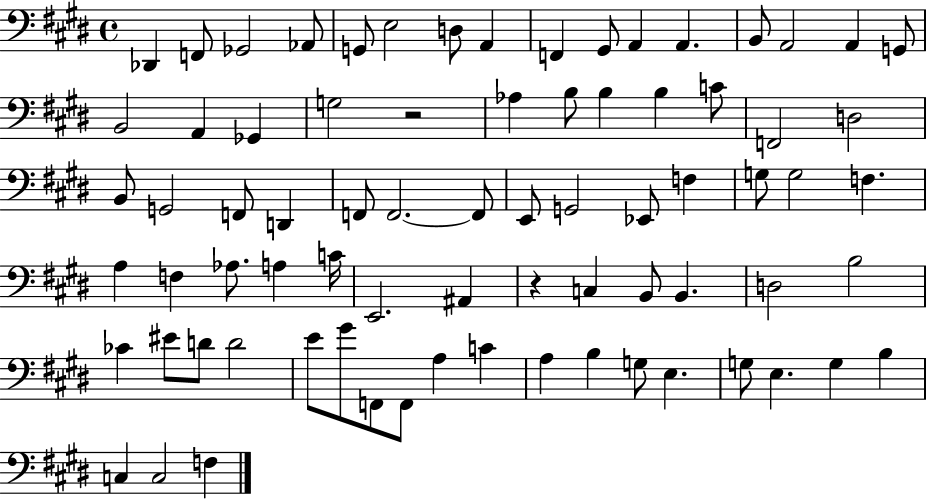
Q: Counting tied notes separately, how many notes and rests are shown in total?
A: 76